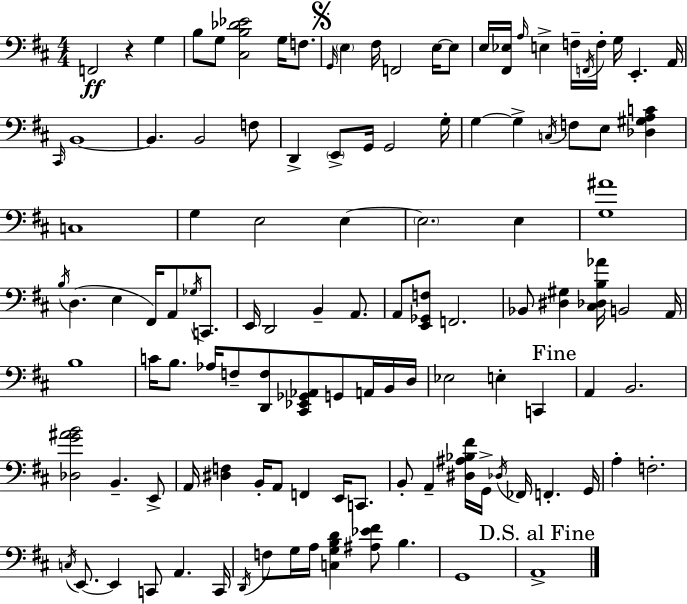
{
  \clef bass
  \numericTimeSignature
  \time 4/4
  \key d \major
  f,2\ff r4 g4 | b8 g8 <cis b des' ees'>2 g16 f8. | \mark \markup { \musicglyph "scripts.segno" } \grace { g,16 } \parenthesize e4 fis16 f,2 e16~ e8 | e16 <fis, ees>16 \grace { a16 } e4-> f16-- \acciaccatura { f,16 } f16-. g16 e,4.-. a,16 | \break \grace { cis,16 } b,1~ | b,4. b,2 f8 | d,4-> \parenthesize e,8-> g,16 g,2 g16-. | g4~ g4-> \acciaccatura { c16 } f8 e8 <des gis a c'>4 | \break c1 | g4 e2 e4~ | \parenthesize e2. e4 | <g ais'>1 | \break \acciaccatura { b16 }( d4. e4 fis,16) a,8 \acciaccatura { ges16 } c,8. | e,16 d,2 b,4-- a,8. | a,8 <e, ges, f>8 f,2. | bes,8 <dis gis>4 <cis des b aes'>16 b,2 a,16 | \break b1 | c'16 b8. aes16 f8-- <d, f>8 <cis, ees, ges, aes,>8 g,8 a,16 b,16 d16 | ees2 e4-. c,4 | \once \override Score.RehearsalMark.break-visibility = #begin-of-line-invisible \once \override Score.RehearsalMark.self-alignment-X = #RIGHT \mark "Fine" a,4 b,2. | \break <des g' ais' b'>2 b,4.-- e,8-> | a,16 <dis f>4 b,16-. a,8 f,4 e,16 c,8. | b,8-. a,4-- <dis ais bes fis'>16 g,16-> \acciaccatura { des16 } fes,16 f,4.-. g,16 | a4-. f2.-. | \break \acciaccatura { c16 } e,8.~ e,4 c,8 a,4. c,16 | \acciaccatura { d,16 } f8 g16 a16 <c g b d'>4 <ais ees' fis'>8 b4. | g,1 | a,1-> | \break \once \override Score.RehearsalMark.break-visibility = #begin-of-line-invisible \once \override Score.RehearsalMark.self-alignment-X = #RIGHT \mark "D.S. al Fine" \bar "|."
}